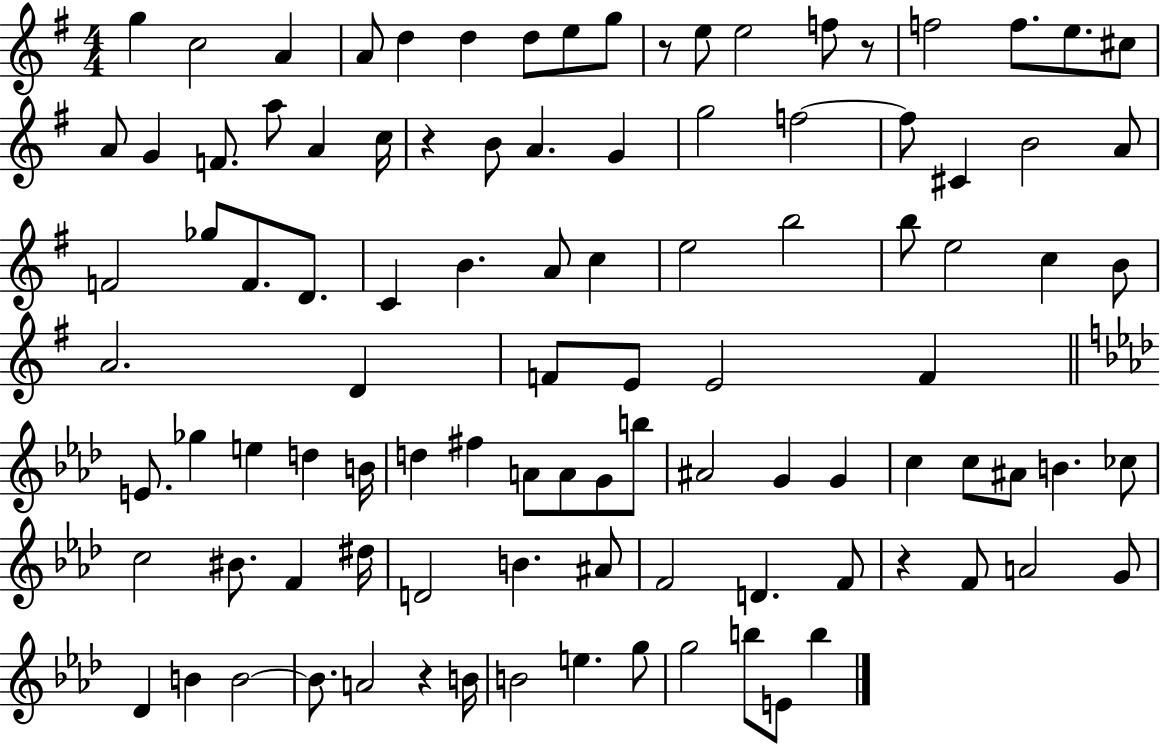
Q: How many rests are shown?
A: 5